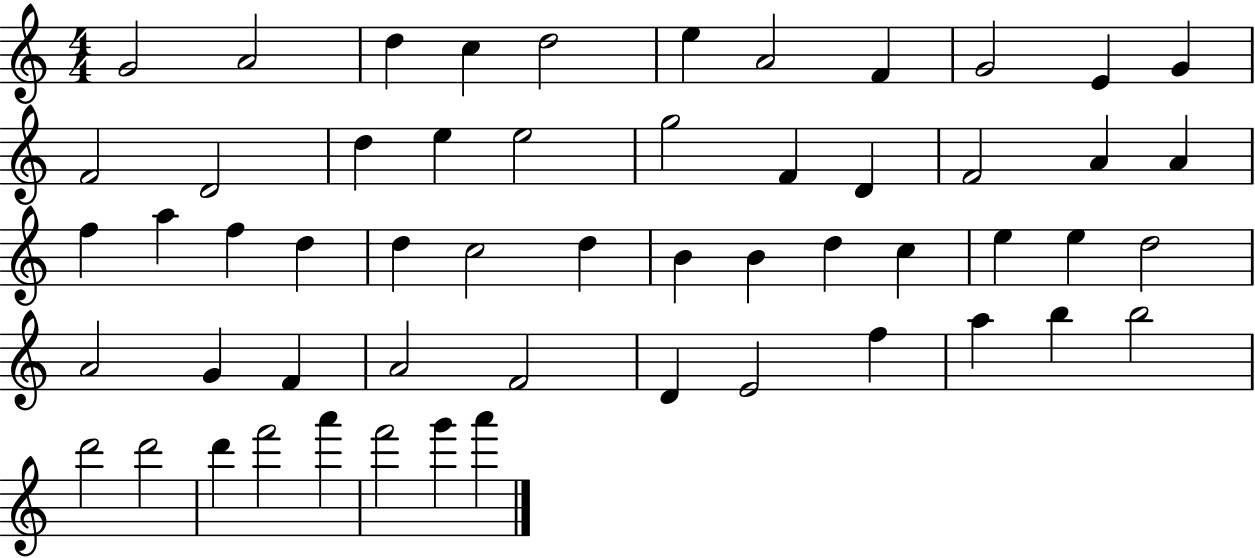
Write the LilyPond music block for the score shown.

{
  \clef treble
  \numericTimeSignature
  \time 4/4
  \key c \major
  g'2 a'2 | d''4 c''4 d''2 | e''4 a'2 f'4 | g'2 e'4 g'4 | \break f'2 d'2 | d''4 e''4 e''2 | g''2 f'4 d'4 | f'2 a'4 a'4 | \break f''4 a''4 f''4 d''4 | d''4 c''2 d''4 | b'4 b'4 d''4 c''4 | e''4 e''4 d''2 | \break a'2 g'4 f'4 | a'2 f'2 | d'4 e'2 f''4 | a''4 b''4 b''2 | \break d'''2 d'''2 | d'''4 f'''2 a'''4 | f'''2 g'''4 a'''4 | \bar "|."
}